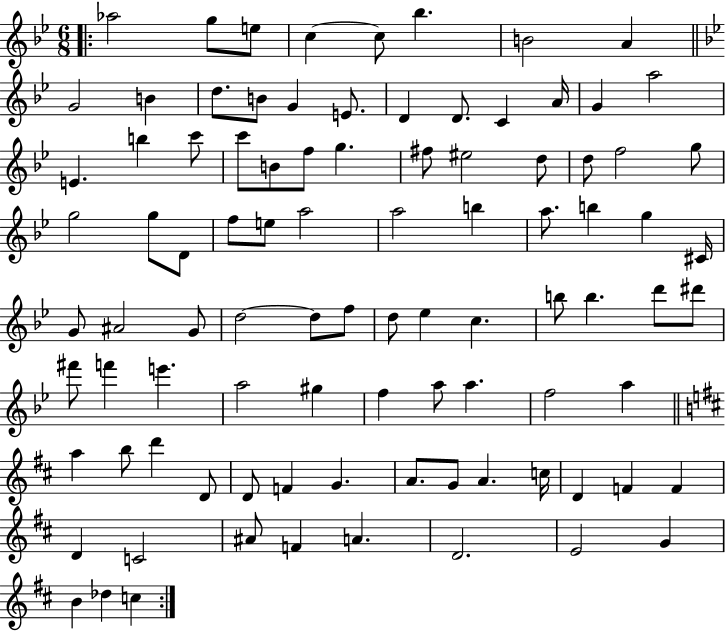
{
  \clef treble
  \numericTimeSignature
  \time 6/8
  \key bes \major
  \repeat volta 2 { \bar ".|:" aes''2 g''8 e''8 | c''4~ c''8 bes''4. | b'2 a'4 | \bar "||" \break \key bes \major g'2 b'4 | d''8. b'8 g'4 e'8. | d'4 d'8. c'4 a'16 | g'4 a''2 | \break e'4. b''4 c'''8 | c'''8 b'8 f''8 g''4. | fis''8 eis''2 d''8 | d''8 f''2 g''8 | \break g''2 g''8 d'8 | f''8 e''8 a''2 | a''2 b''4 | a''8. b''4 g''4 cis'16 | \break g'8 ais'2 g'8 | d''2~ d''8 f''8 | d''8 ees''4 c''4. | b''8 b''4. d'''8 dis'''8 | \break fis'''8 f'''4 e'''4. | a''2 gis''4 | f''4 a''8 a''4. | f''2 a''4 | \break \bar "||" \break \key d \major a''4 b''8 d'''4 d'8 | d'8 f'4 g'4. | a'8. g'8 a'4. c''16 | d'4 f'4 f'4 | \break d'4 c'2 | ais'8 f'4 a'4. | d'2. | e'2 g'4 | \break b'4 des''4 c''4 | }
}